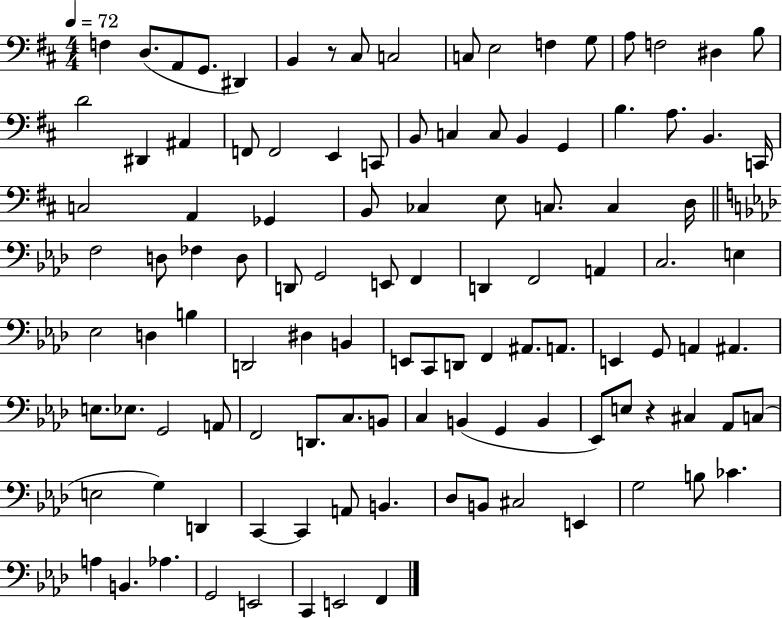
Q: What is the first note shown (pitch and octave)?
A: F3